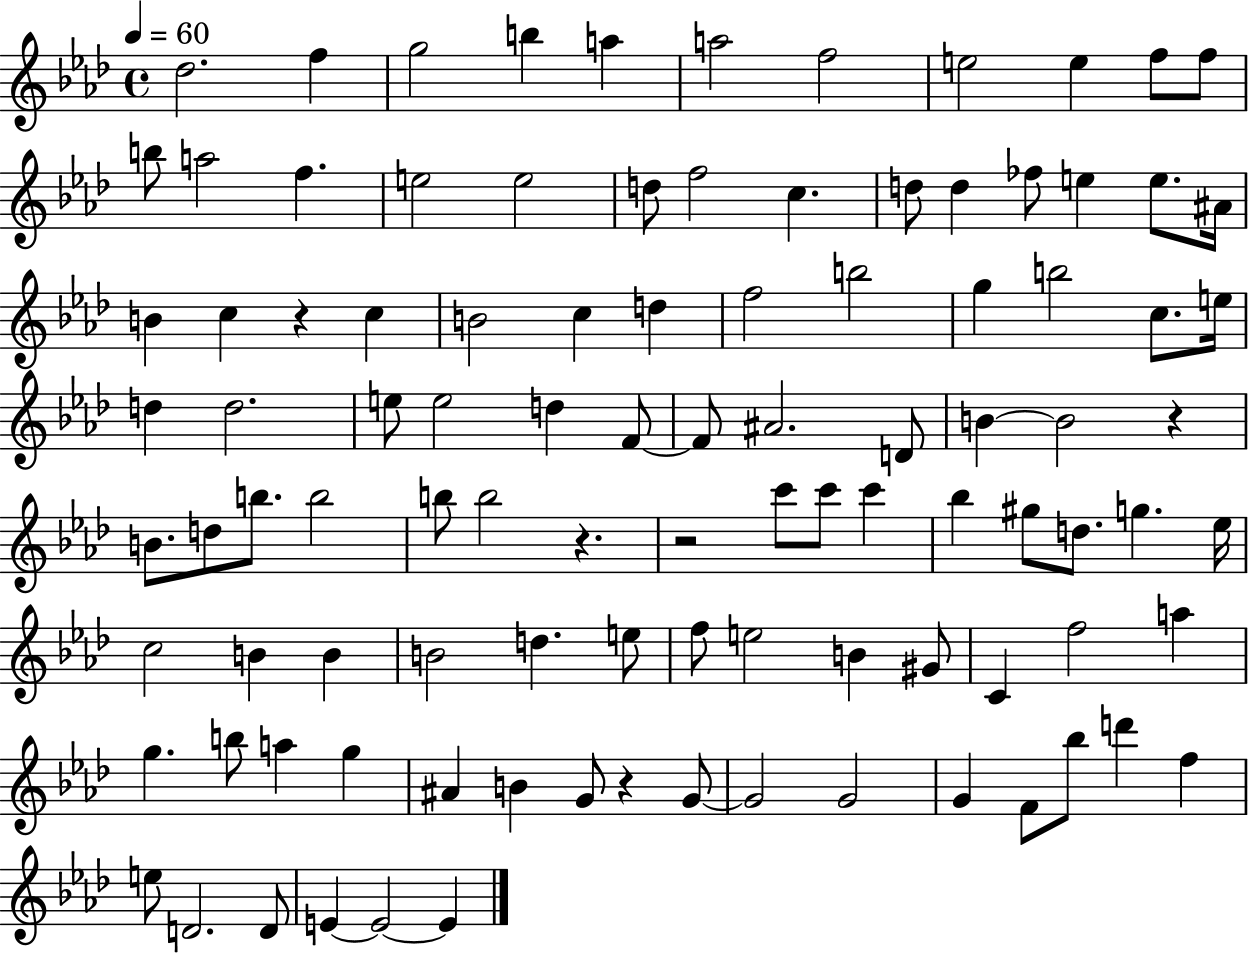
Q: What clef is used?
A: treble